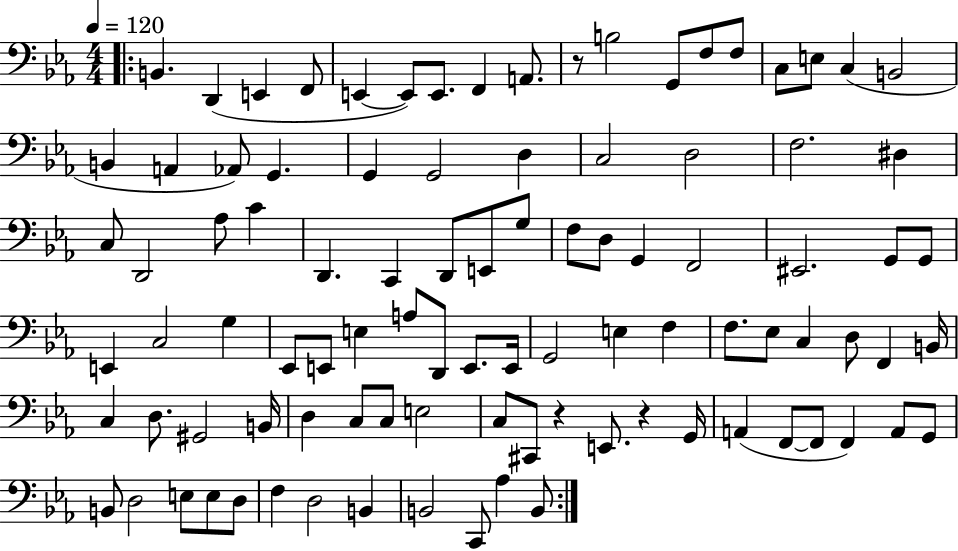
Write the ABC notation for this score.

X:1
T:
M:4/4
L:1/8
Q:1/4=120
K:Eb clef=bass
|: =B,,3 (D,,2 =E,,2 F,, | =E,,2- =E,,) =E,,3/2 F,,2 =A,,3/2 | z =B,4 G,, F, F, | C, =E, (C,2 =B,,4 |
=B,,2 =A,,2 _A,,) G,,3 | G,,2 G,,4 D,2 | C,4 D,4 | F,6 ^D,2 |
C, D,,4 A, C2 | D,,3 C,,2 D,, =E,, G, | F, D, G,,2 F,,4 | ^E,,6 G,, G,, |
=E,,2 C,4 G,2 | E,, =E,, =E,2 =A, D,, =E,,3/2 =E,,/2 | G,,4 =E,2 F,2 | F,3/2 E, C,2 D, F,,2 =B,,/2 |
C,2 D,3/2 ^G,,4 =B,,/2 | D,2 C, C, =E,4 | C, ^C,, z2 =E,,3/2 z2 G,,/2 | (=A,,2 F,,- F,, F,,2) =A,, G,, |
=B,, D,4 =E, =E, D, | F,2 D,4 =B,,2 | =B,,4 C,, A,2 =B,, :|